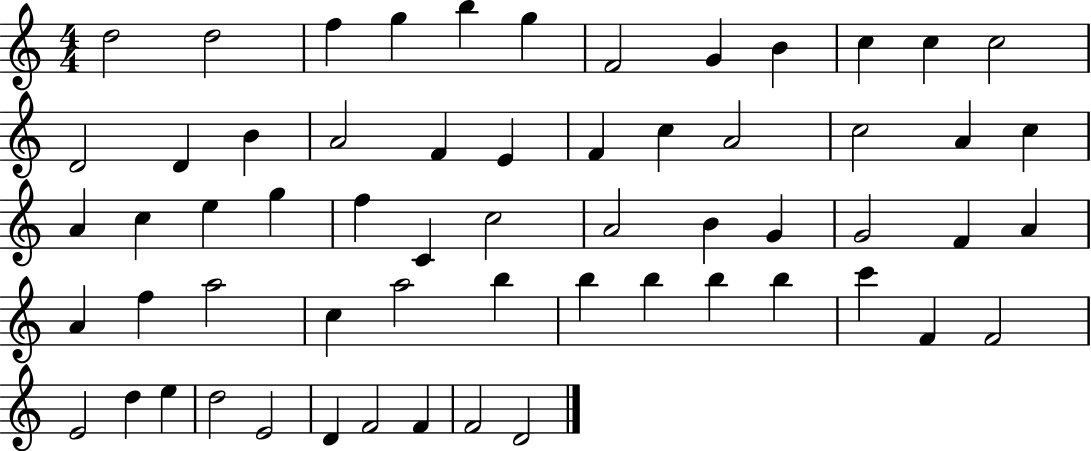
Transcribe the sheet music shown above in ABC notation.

X:1
T:
M:4/4
L:1/8
K:C
d4 d4 | f2 g2 b2 g2 | F4 G2 B2 | c2 c2 c4 |
D4 D2 B2 | A4 F2 E2 | F2 c2 A4 | c4 A2 c2 |
A2 c2 e2 g2 | f2 C2 c4 | A4 B2 G2 | G4 F2 A2 |
A2 f2 a4 | c2 a4 b2 | b2 b2 b2 b2 | c'2 F2 F4 |
E4 d2 e2 | d4 E4 | D2 F4 F2 | F4 D4 |]